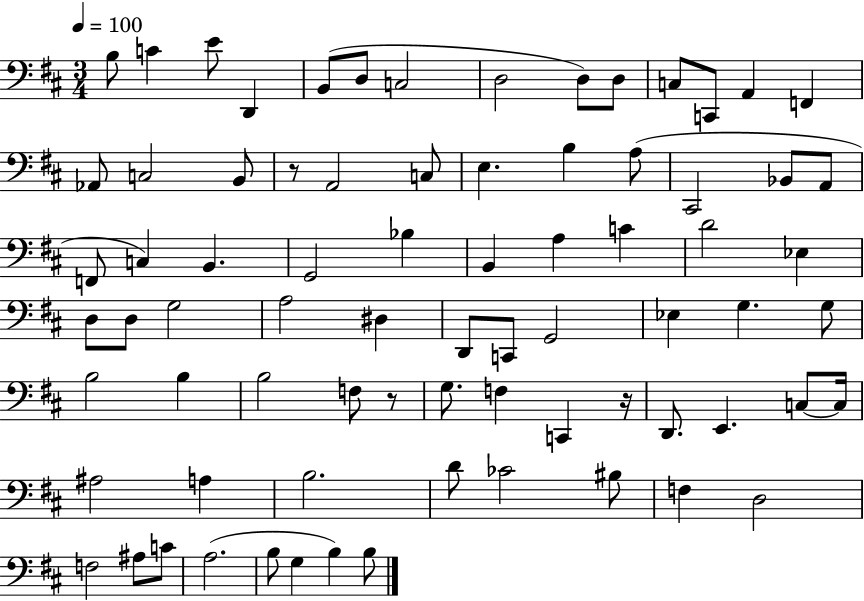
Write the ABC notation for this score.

X:1
T:
M:3/4
L:1/8
Q:1/4=100
K:D clef=bass
B, =C2 E D,,2 | (B,, D, =C,4 | D,4 D,) D, | =C, =C,, A,,2 =F,,2 |
_A,, =C,4 B,, | z A,,4 =C, | E,3 B,2 (A, | C,,4 _B,, A,, |
=F,, =C,2) B,,3 | G,,4 _B,2 | B,,2 A,2 =C2 | D4 _E,2 |
D, D, G,4 | A,4 ^D,2 | D,, =C,, G,,4 | _E,2 G,3 G, |
B,4 B,2 | B,4 =F, z | G,3/2 =F,2 =C,,2 z/2 | D,,3/2 E,,3 =C,- =C,/2 |
^A,4 =A,2 | B,6 | D _C4 ^B, | =F,2 D,4 |
=F,4 ^A, =C | (A,6 | B, G,2 B,2) B, |]